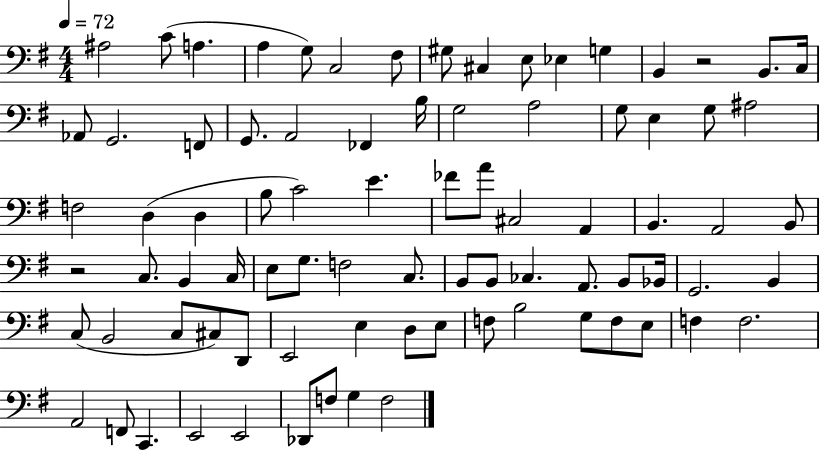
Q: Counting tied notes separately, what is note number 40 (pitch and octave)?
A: A2